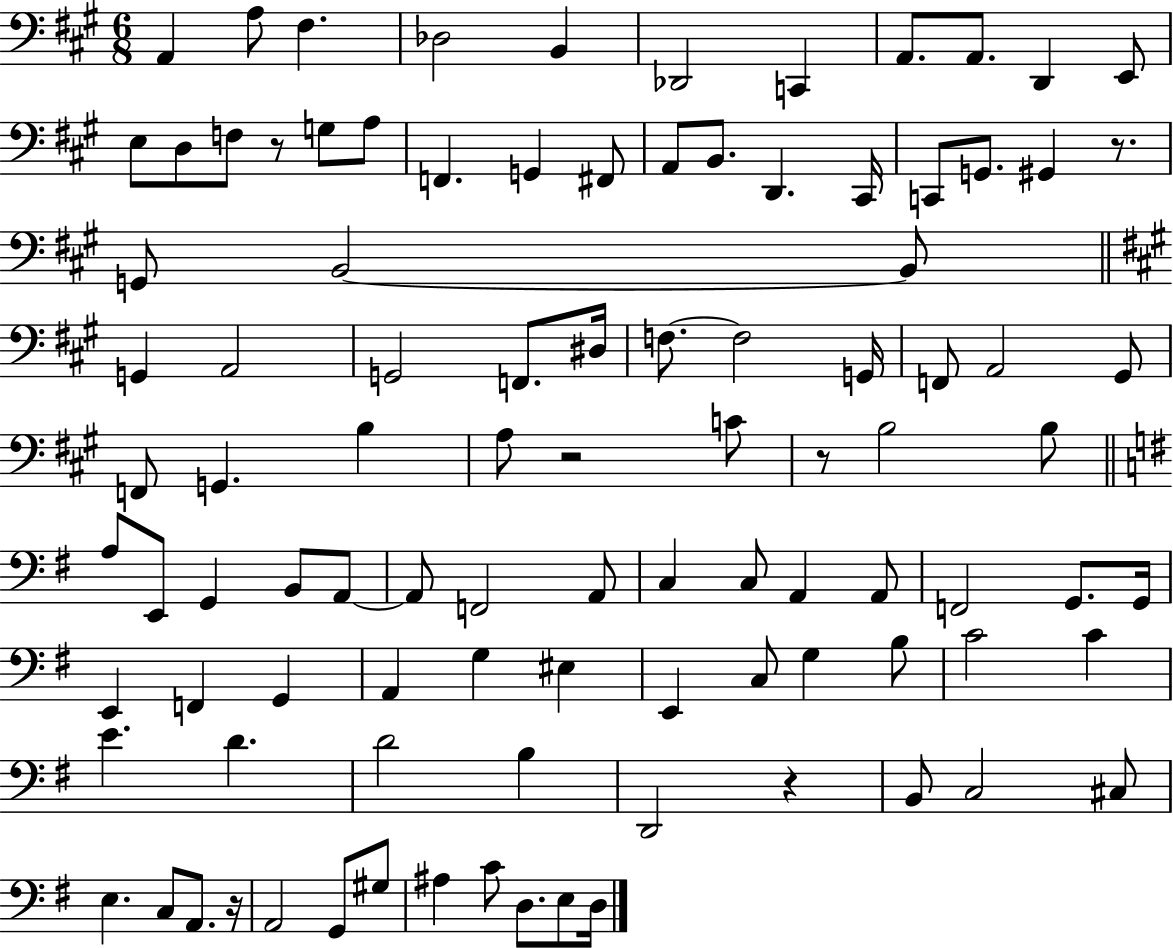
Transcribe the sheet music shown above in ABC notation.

X:1
T:
M:6/8
L:1/8
K:A clef=bass
A,,2 A, F,3 | _D,4 B,,2 | _D,,4 =C,,2 | A,,3/2 A,,3/2 D,,2 E,, |
E, D, =F, z =G, A, | =F,,3 =G,,2 ^F,, | A,, B,,3/2 D,,3 C,,/2 | =C,, =G,,3/2 ^G,,2 z3/2 |
=G,, B,,4- B,, ||
K:A clef=bass
=G,,2 A,,4 | =G,,4 =F,,3/2 ^D,/2 | =F,3/2- =F,4 =G,,/2 | =F,, A,,4 G,, |
=F,, =G,,3 B,2 | A, z4 =C | z B,4 B, ||
K:G clef=bass
A, E,, G,,2 B,, A,,- | A,, =F,,4 A,, | C,2 C, A,,2 A,, | =F,,4 G,,3/2 G,,/2 |
E,,2 =F,,2 G,,2 | A,,2 G,2 ^E,2 | E,,2 C, G,2 B, | C4 C2 |
E3 D3 | D4 B,2 | D,,4 z2 | B,, C,4 ^C, |
E,3 C, A,,3/2 z/2 | A,,4 G,, ^G, | ^A,2 C D,3/2 E, D,/2 |]